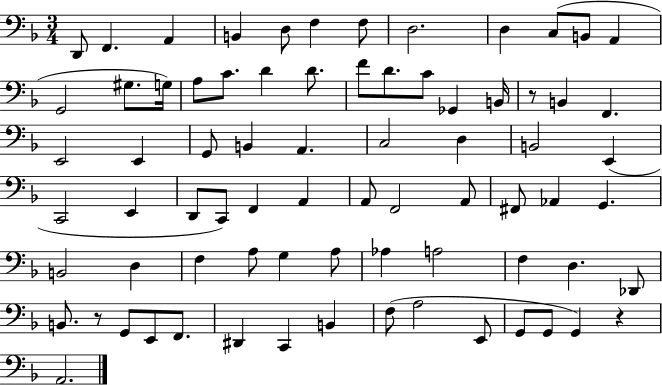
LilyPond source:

{
  \clef bass
  \numericTimeSignature
  \time 3/4
  \key f \major
  d,8 f,4. a,4 | b,4 d8 f4 f8 | d2. | d4 c8( b,8 a,4 | \break g,2 gis8. g16) | a8 c'8. d'4 d'8. | f'8 d'8. c'8 ges,4 b,16 | r8 b,4 f,4. | \break e,2 e,4 | g,8 b,4 a,4. | c2 d4 | b,2 e,4( | \break c,2 e,4 | d,8 c,8) f,4 a,4 | a,8 f,2 a,8 | fis,8 aes,4 g,4. | \break b,2 d4 | f4 a8 g4 a8 | aes4 a2 | f4 d4. des,8 | \break b,8. r8 g,8 e,8 f,8. | dis,4 c,4 b,4 | f8( a2 e,8 | g,8 g,8 g,4) r4 | \break a,2. | \bar "|."
}